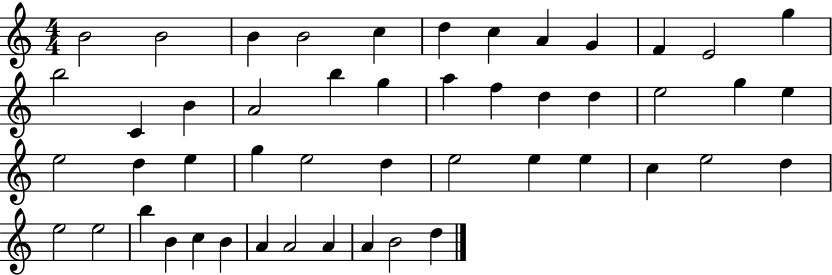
B4/h B4/h B4/q B4/h C5/q D5/q C5/q A4/q G4/q F4/q E4/h G5/q B5/h C4/q B4/q A4/h B5/q G5/q A5/q F5/q D5/q D5/q E5/h G5/q E5/q E5/h D5/q E5/q G5/q E5/h D5/q E5/h E5/q E5/q C5/q E5/h D5/q E5/h E5/h B5/q B4/q C5/q B4/q A4/q A4/h A4/q A4/q B4/h D5/q